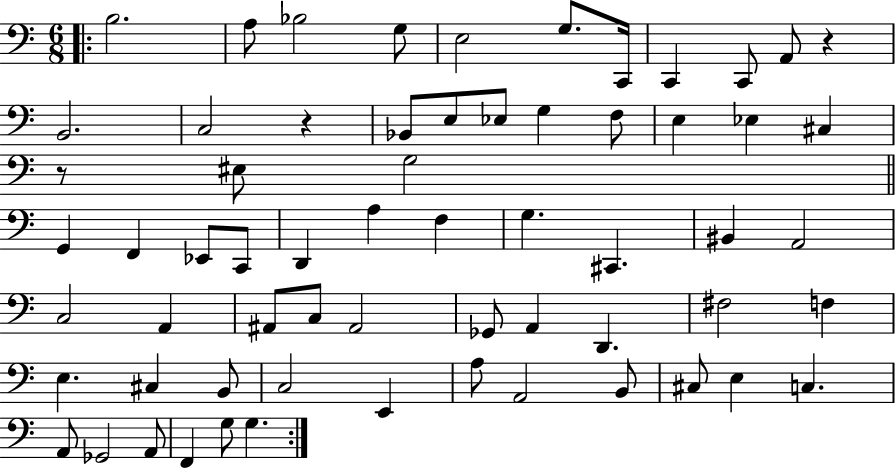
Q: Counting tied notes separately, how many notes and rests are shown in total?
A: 63